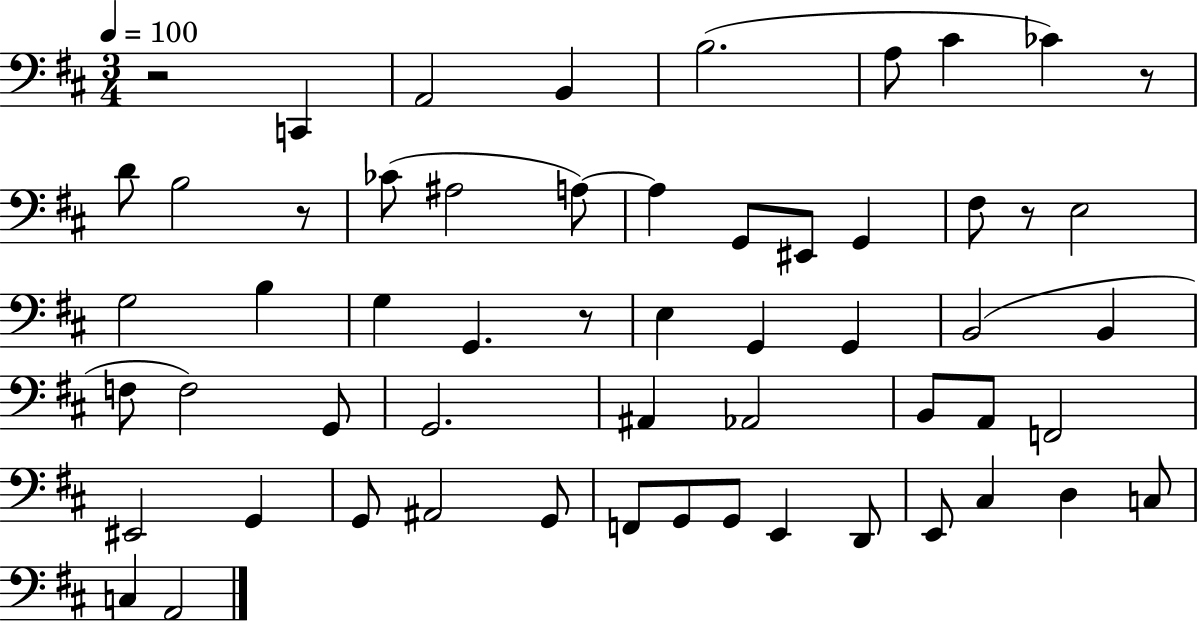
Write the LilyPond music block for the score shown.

{
  \clef bass
  \numericTimeSignature
  \time 3/4
  \key d \major
  \tempo 4 = 100
  r2 c,4 | a,2 b,4 | b2.( | a8 cis'4 ces'4) r8 | \break d'8 b2 r8 | ces'8( ais2 a8~) | a4 g,8 eis,8 g,4 | fis8 r8 e2 | \break g2 b4 | g4 g,4. r8 | e4 g,4 g,4 | b,2( b,4 | \break f8 f2) g,8 | g,2. | ais,4 aes,2 | b,8 a,8 f,2 | \break eis,2 g,4 | g,8 ais,2 g,8 | f,8 g,8 g,8 e,4 d,8 | e,8 cis4 d4 c8 | \break c4 a,2 | \bar "|."
}